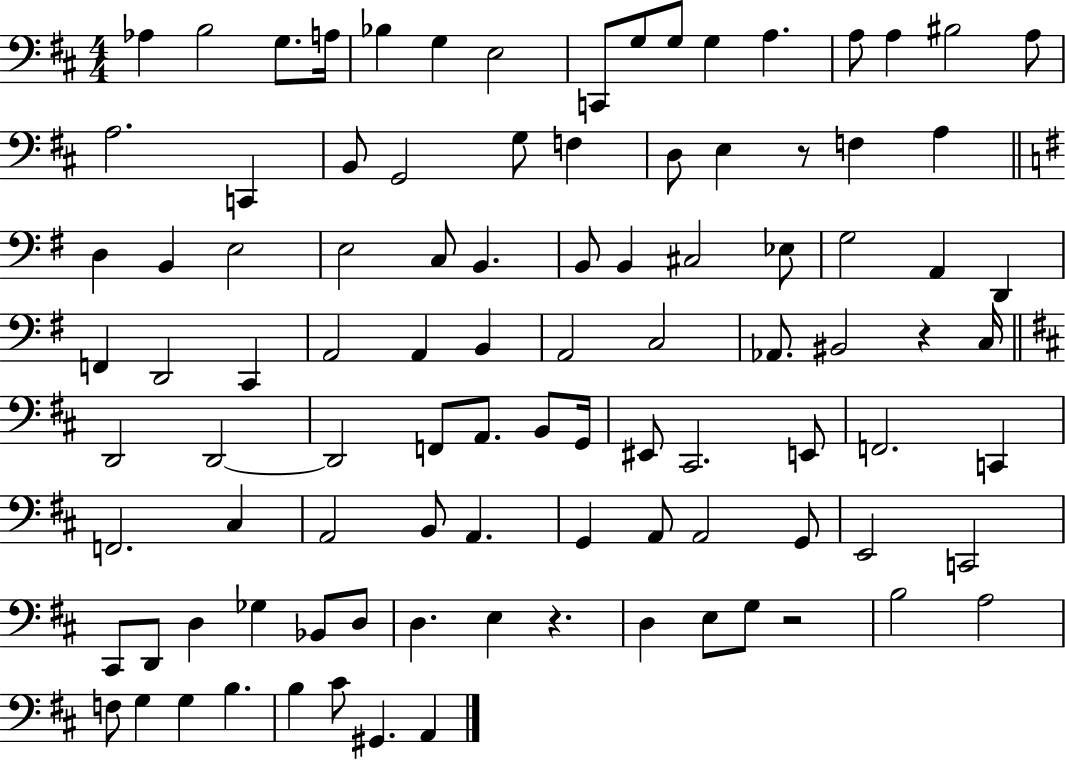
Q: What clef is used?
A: bass